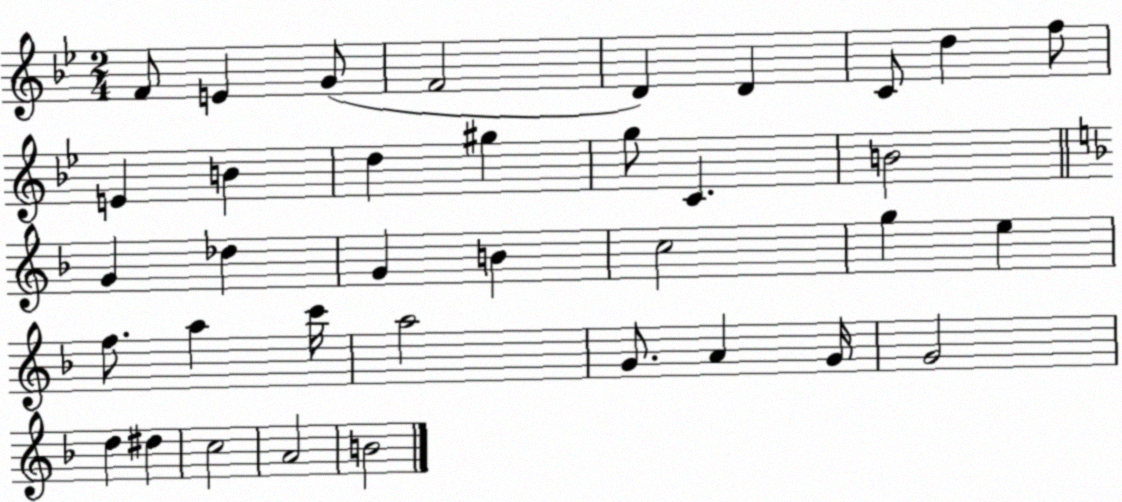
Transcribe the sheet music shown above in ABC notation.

X:1
T:
M:2/4
L:1/8
K:Bb
F =E2 (G | F4 | D2) D2 | C d2 f |
=E2 =B2 | d2 ^g2 | g C3 | =B4 ||
K:F
G2 _d2 | G2 =B2 | c4 | g2 e2 |
f3/2 a2 c'/2 | a4 | G3/2 A2 G/2 | G4 |
d2 ^d2 | c4 | A4 | =B4 |]